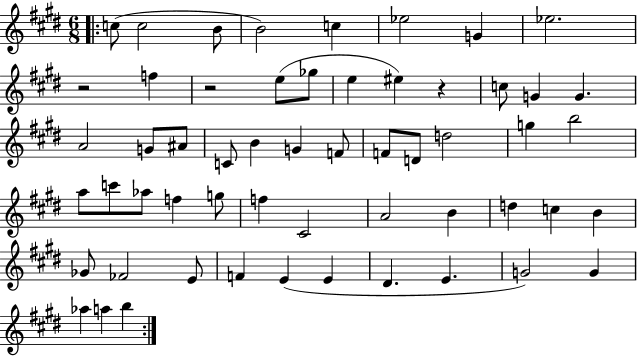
C5/e C5/h B4/e B4/h C5/q Eb5/h G4/q Eb5/h. R/h F5/q R/h E5/e Gb5/e E5/q E#5/q R/q C5/e G4/q G4/q. A4/h G4/e A#4/e C4/e B4/q G4/q F4/e F4/e D4/e D5/h G5/q B5/h A5/e C6/e Ab5/e F5/q G5/e F5/q C#4/h A4/h B4/q D5/q C5/q B4/q Gb4/e Fb4/h E4/e F4/q E4/q E4/q D#4/q. E4/q. G4/h G4/q Ab5/q A5/q B5/q